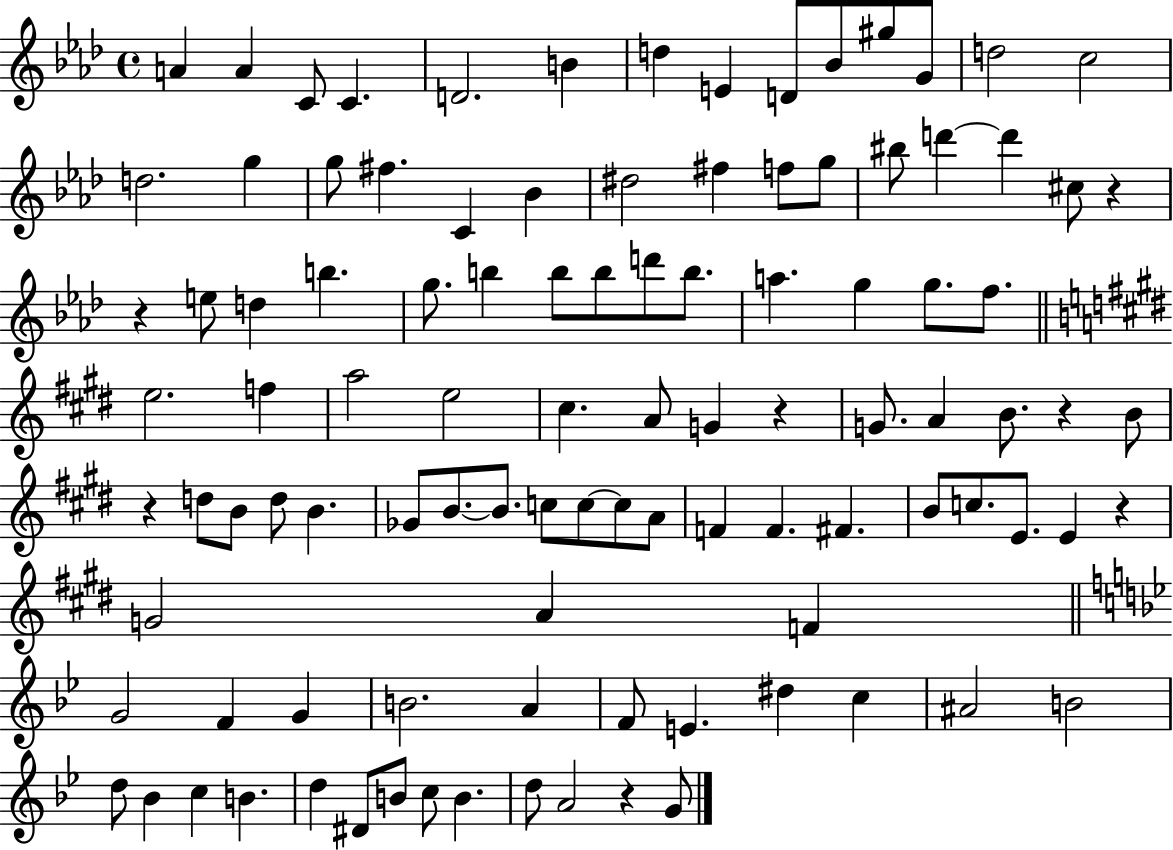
{
  \clef treble
  \time 4/4
  \defaultTimeSignature
  \key aes \major
  a'4 a'4 c'8 c'4. | d'2. b'4 | d''4 e'4 d'8 bes'8 gis''8 g'8 | d''2 c''2 | \break d''2. g''4 | g''8 fis''4. c'4 bes'4 | dis''2 fis''4 f''8 g''8 | bis''8 d'''4~ d'''4 cis''8 r4 | \break r4 e''8 d''4 b''4. | g''8. b''4 b''8 b''8 d'''8 b''8. | a''4. g''4 g''8. f''8. | \bar "||" \break \key e \major e''2. f''4 | a''2 e''2 | cis''4. a'8 g'4 r4 | g'8. a'4 b'8. r4 b'8 | \break r4 d''8 b'8 d''8 b'4. | ges'8 b'8.~ b'8. c''8 c''8~ c''8 a'8 | f'4 f'4. fis'4. | b'8 c''8. e'8. e'4 r4 | \break g'2 a'4 f'4 | \bar "||" \break \key g \minor g'2 f'4 g'4 | b'2. a'4 | f'8 e'4. dis''4 c''4 | ais'2 b'2 | \break d''8 bes'4 c''4 b'4. | d''4 dis'8 b'8 c''8 b'4. | d''8 a'2 r4 g'8 | \bar "|."
}